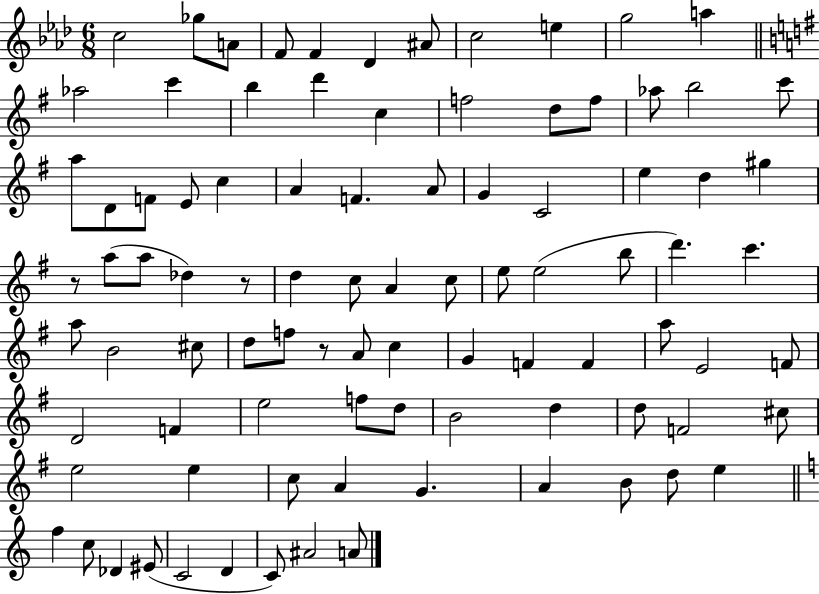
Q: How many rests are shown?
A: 3